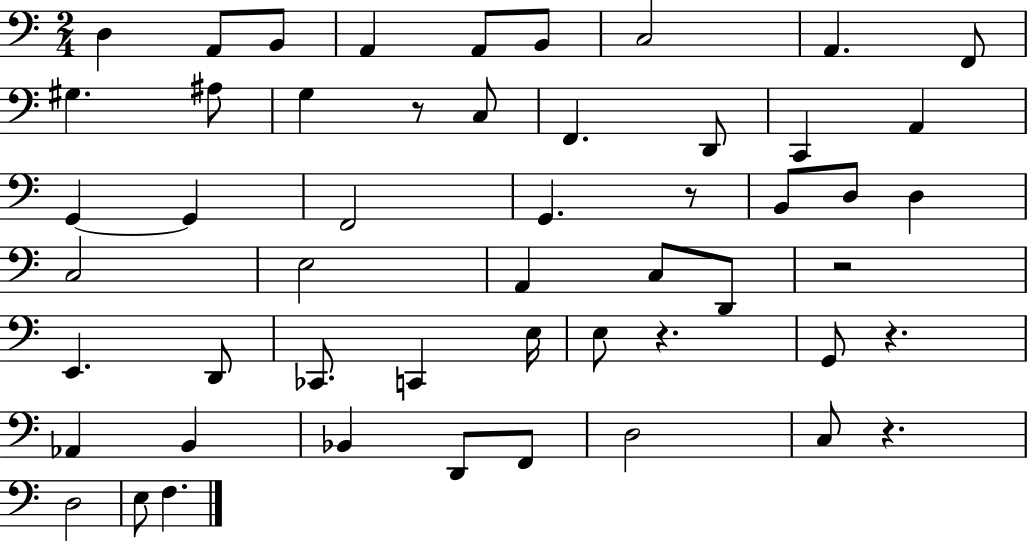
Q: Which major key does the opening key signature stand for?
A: C major